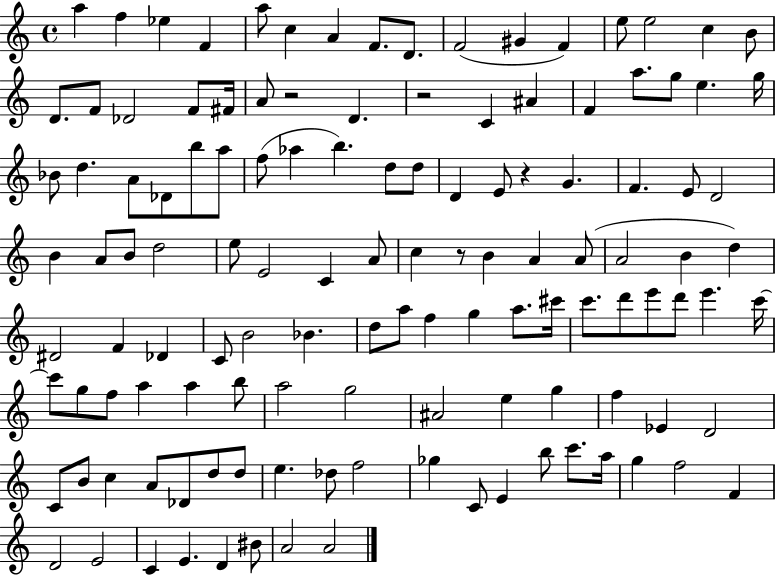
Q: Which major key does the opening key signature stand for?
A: C major